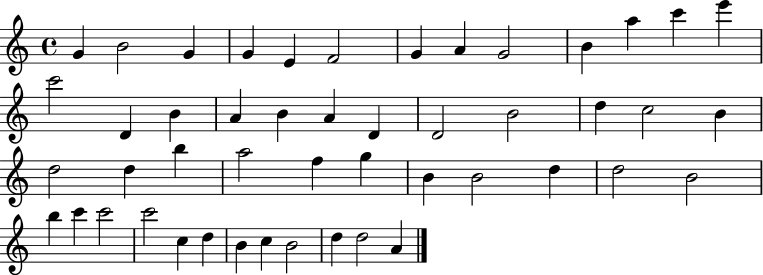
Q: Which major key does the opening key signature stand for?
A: C major